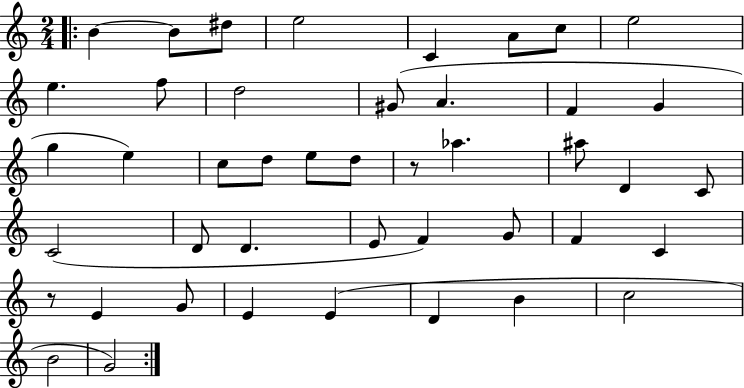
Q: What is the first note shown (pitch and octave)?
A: B4